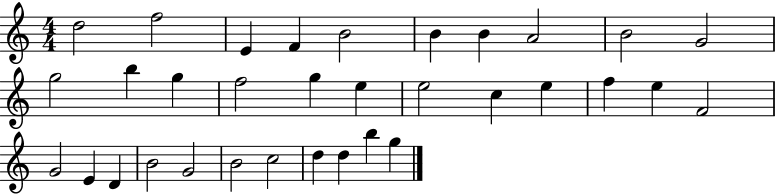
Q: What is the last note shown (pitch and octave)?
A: G5